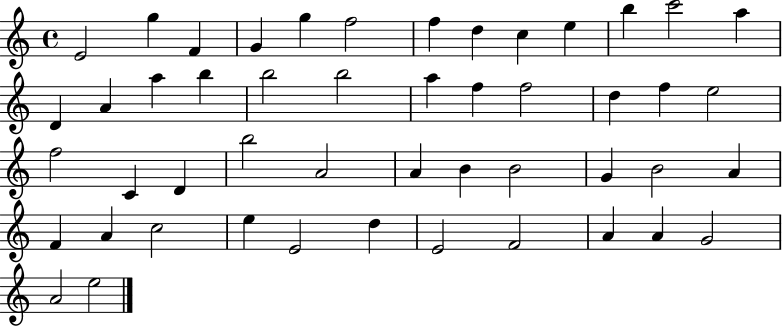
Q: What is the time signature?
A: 4/4